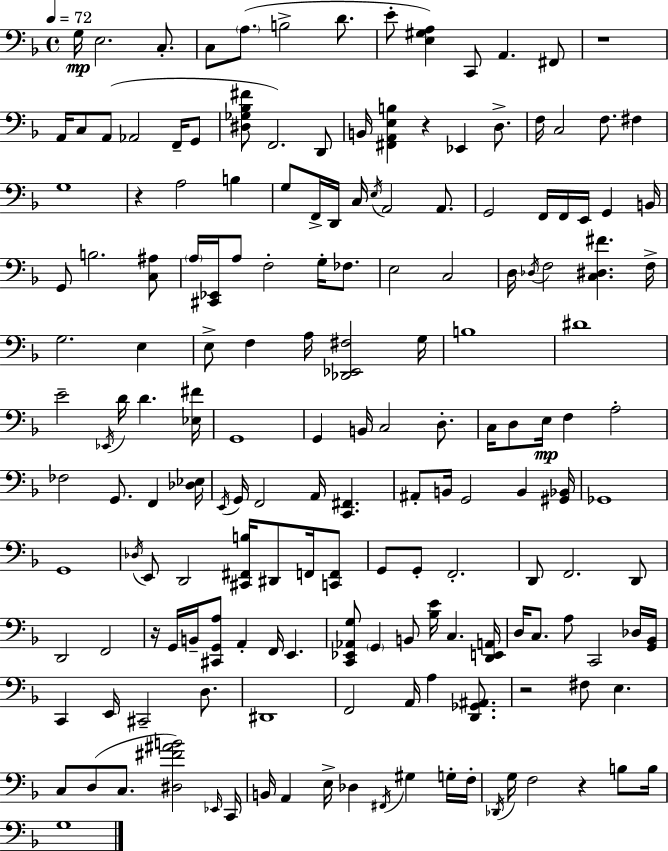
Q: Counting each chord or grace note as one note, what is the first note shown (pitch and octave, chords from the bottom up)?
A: G3